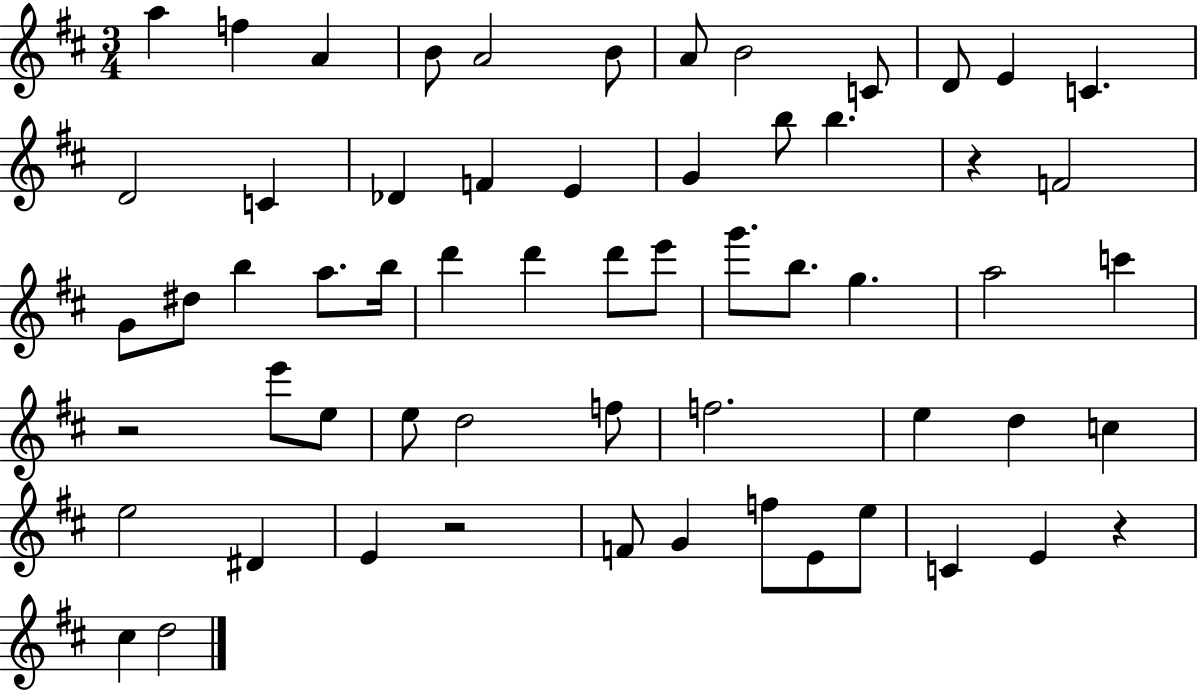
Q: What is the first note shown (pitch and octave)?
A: A5